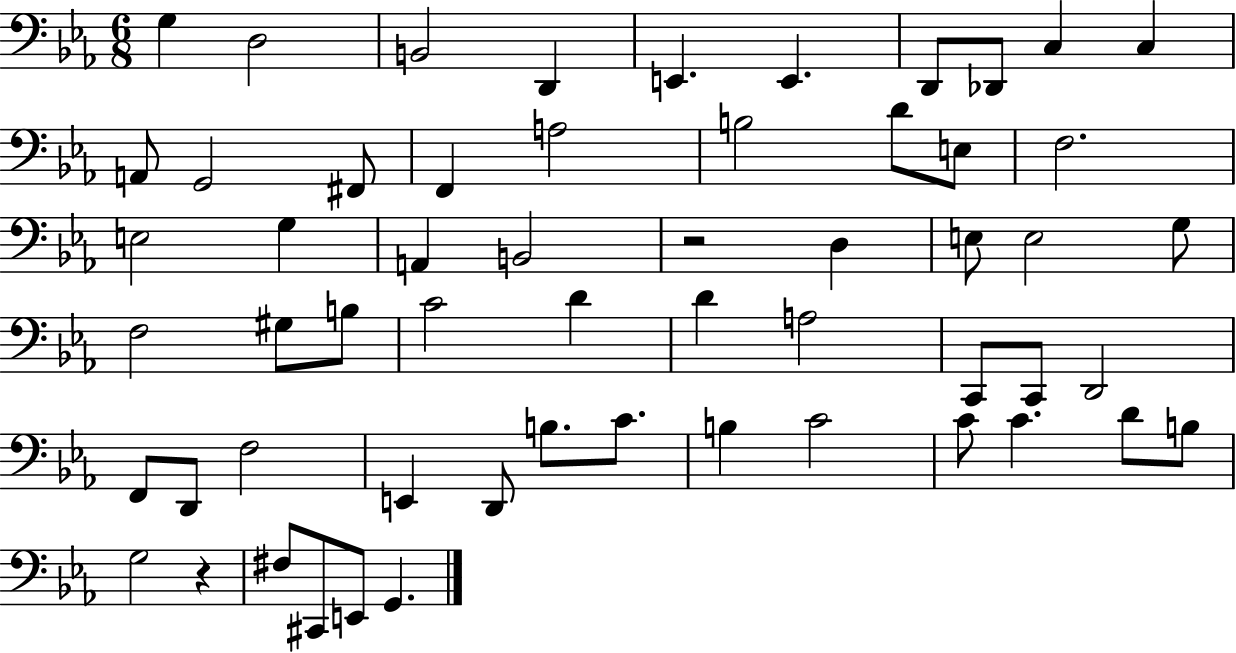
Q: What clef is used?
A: bass